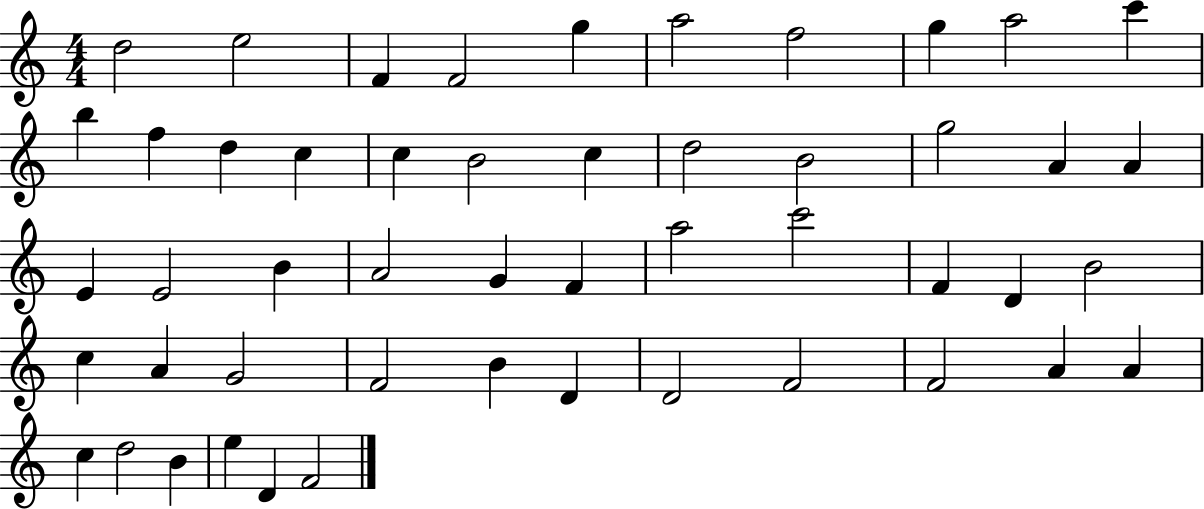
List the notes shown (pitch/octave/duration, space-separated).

D5/h E5/h F4/q F4/h G5/q A5/h F5/h G5/q A5/h C6/q B5/q F5/q D5/q C5/q C5/q B4/h C5/q D5/h B4/h G5/h A4/q A4/q E4/q E4/h B4/q A4/h G4/q F4/q A5/h C6/h F4/q D4/q B4/h C5/q A4/q G4/h F4/h B4/q D4/q D4/h F4/h F4/h A4/q A4/q C5/q D5/h B4/q E5/q D4/q F4/h